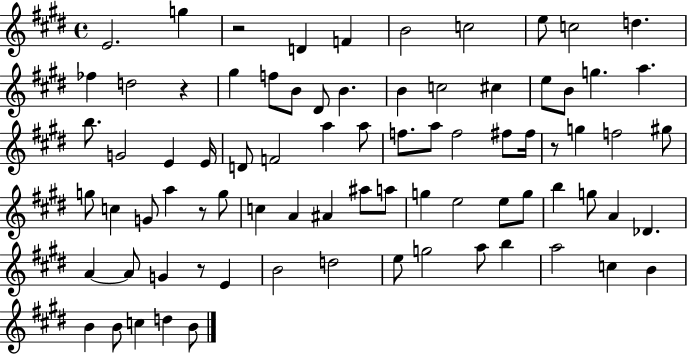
X:1
T:
M:C
L:1/8
K:E
E6 =g2 | z4 =D2 =F2 | B4 =c4 | e =c4 =d3 |
_f2 =d4 z2 | g2 =f B D B3 | B2 =c4 ^c2 | e B =g3 a3 |
b3/2 =G4 E2 E/2 | =D =F4 a2 a | =f3/2 a =f4 ^f ^f/2 | z =g2 =f4 ^g |
=g =c2 =G a2 z =g | =c2 A2 ^A2 ^a =a | =g2 e4 e =g | b2 =g A2 _D3 |
A2- A =G2 z E2 | B4 =d4 | e =g4 a b2 | a4 =c2 B2 |
B2 B =c2 =d2 B |]